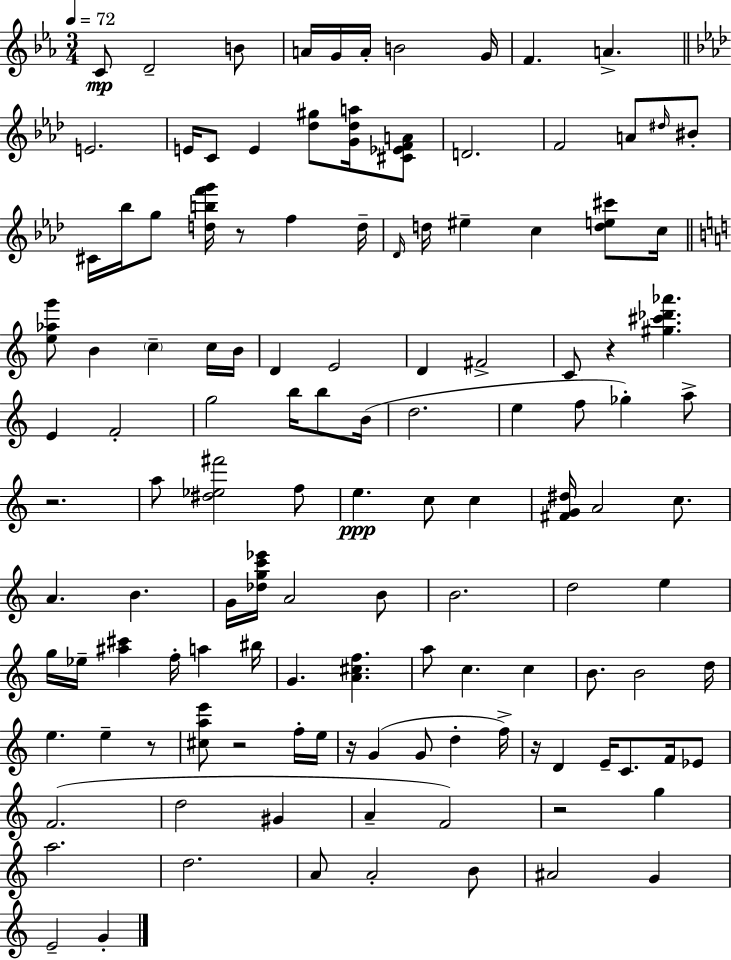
C4/e D4/h B4/e A4/s G4/s A4/s B4/h G4/s F4/q. A4/q. E4/h. E4/s C4/e E4/q [Db5,G#5]/e [G4,Db5,A5]/s [C#4,Eb4,F4,A4]/e D4/h. F4/h A4/e {D#5/s} B#4/e C#4/s Bb5/s G5/e [D5,B5,F6,G6]/s R/e F5/q D5/s {Db4/s} D5/s E#5/q C5/q [D5,E5,C#6]/e C5/s [E5,Ab5,G6]/e B4/q C5/q C5/s B4/s D4/q E4/h D4/q F#4/h C4/e R/q [G#5,C#6,Db6,Ab6]/q. E4/q F4/h G5/h B5/s B5/e B4/s D5/h. E5/q F5/e Gb5/q A5/e R/h. A5/e [D#5,Eb5,F#6]/h F5/e E5/q. C5/e C5/q [F#4,G4,D#5]/s A4/h C5/e. A4/q. B4/q. G4/s [Db5,G5,C6,Eb6]/s A4/h B4/e B4/h. D5/h E5/q G5/s Eb5/s [A#5,C#6]/q F5/s A5/q B#5/s G4/q. [A4,C#5,F5]/q. A5/e C5/q. C5/q B4/e. B4/h D5/s E5/q. E5/q R/e [C#5,A5,E6]/e R/h F5/s E5/s R/s G4/q G4/e D5/q F5/s R/s D4/q E4/s C4/e. F4/s Eb4/e F4/h. D5/h G#4/q A4/q F4/h R/h G5/q A5/h. D5/h. A4/e A4/h B4/e A#4/h G4/q E4/h G4/q